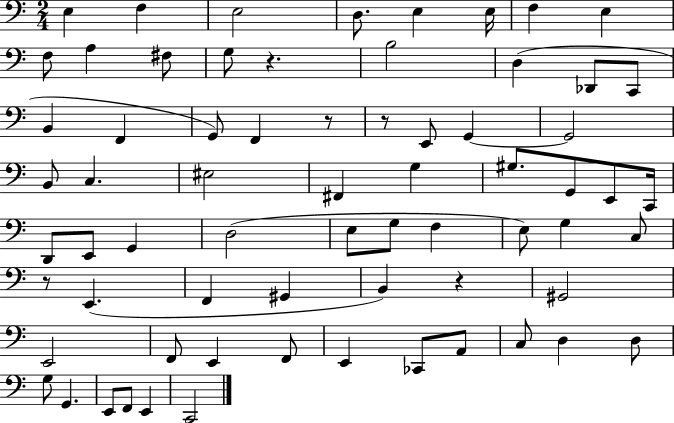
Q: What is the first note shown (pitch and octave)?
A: E3